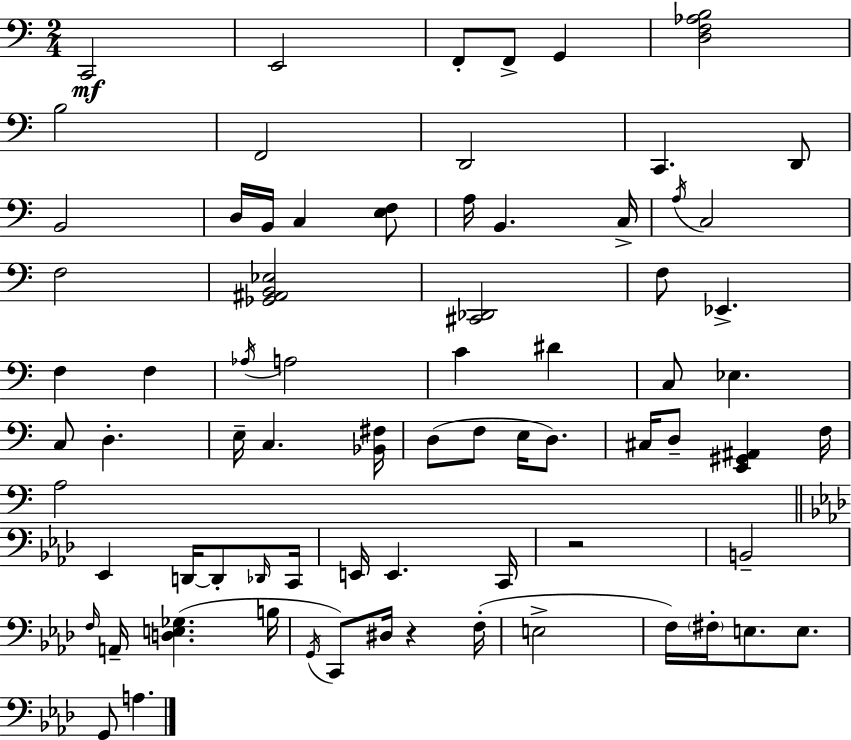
X:1
T:
M:2/4
L:1/8
K:Am clef=bass
!mf!C,,4 | E,,4 | .F,, !accent!F,, G,,2 | [D,F,_A,B,]4 |
B,4 | F,,4 | D,,4 | C,,3 D,, |
B,,4 | D,/2 B,,/2 C,2 [E,F,] | A,/2 B,,3 !accent!C,/2 | {/A,/2} C,4 |
F,4 | [_G,,^A,,B,,_E,]4 | [^C,,_D,,]4 | F, !accent!_E,,3 |
F,2 F,2 | {/_A,/2} =A,4 | C2 ^D2 | C, _E,3 |
C, .D,3 | !tenuto!E,/2 C,3 [_B,,^F,]/2 | (D, F, E,/2 D,3/2) | ^C,/2 !tenuto!D, [E,,^G,,^A,,]2 F,/2 |
A,4 ||
K:Ab clef=bass
E,,2 =D,,/2- .=D,, {_D,,/2} C,,/2 | =E,,/2 =E,,3 C,,/2 | z4 | !tenuto!=B,,4 |
{F,/2} !tenuto!=A,,/2 ([=D,=E,_G,]3 =B,/2 | {/G,,/2} C,,) ^D,/2 z2 (.F,/2 | !accent!=E,4 | F,/2) .^F,/2 =E,3/2 =E,3/2 |
G,, =A,3 |]